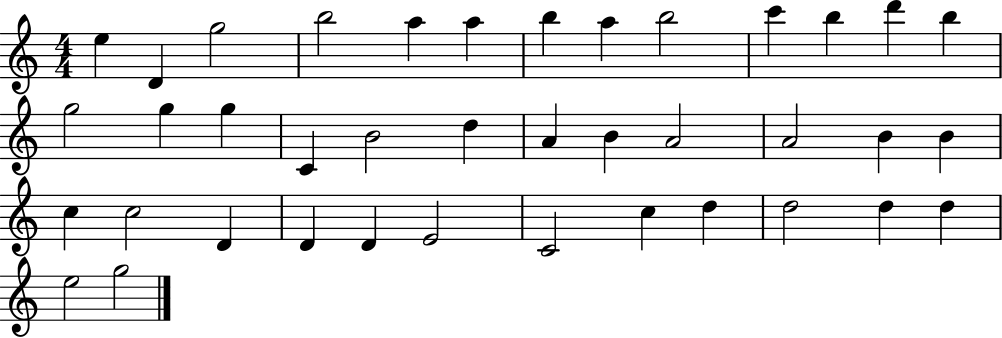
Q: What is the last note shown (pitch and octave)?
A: G5